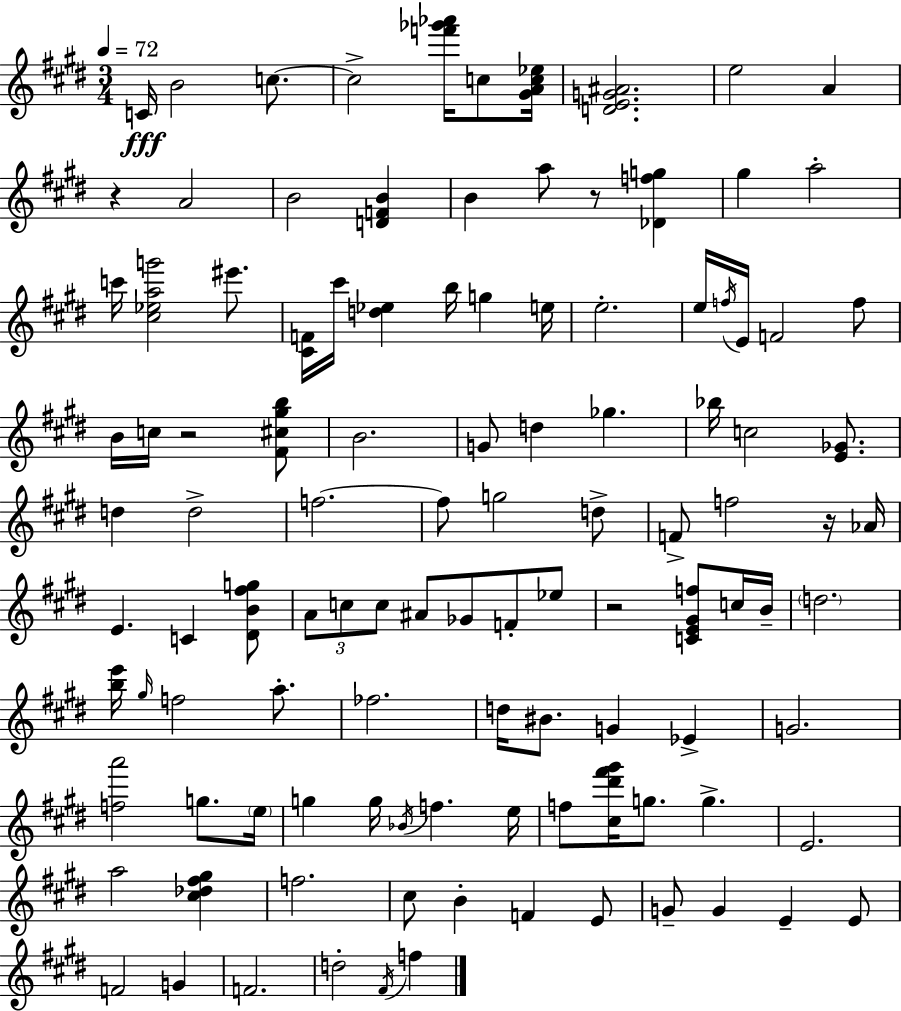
X:1
T:
M:3/4
L:1/8
Q:1/4=72
K:E
!fff!=C/2 B4 =c3/2- | !accent!=c4 [=f'_g'_a']/2 =c [^G=A=c_e]/2 | [=DE=G^A]6 | e4 A2 |
z2 A4 | B4 [=D=FB]2 | B2 a z [_D=f=g]2 | g2 .a4 |
=c'/2 [^c_ea=g']4 ^e'3/2 | [C=F]/2 c'/2 [=d_e]2 b/2 =g2 =e/2 | .e6 | e/2 {/=f/2} E/2 =F4 =f |
B/2 =c/2 z4 [F^cgb] | B6 | =G =d2 _g3 | _b/2 =c4 [E_G]3/2 |
=d2 !accent!=d4 | =f6- | =f =g4 !accent!=d | !accent!=F =f4 z/2 _A/2 |
E3 =C2 [DBf=g] | (3A =c =c ^A _G .=F _e | z4 [=CEG=f] =c/2 !tenuto!B/2 | =d6 |
[be']/2 {g/2} =f4 .a3/2 | _f6 | =d/2 ^B3/2 =G2 !accent!_E2 | =G6 |
[=fa']4 =g3/2 e/2 | =g2 =g/2 {/_B/2} =f3 e/2 | =f [cd'^f'g']/2 =g3/2 !accent!=g3 | E6 |
a4 [c_dfg]2 | =f6 | c .B2 =F2 E | !tenuto!=G =G2 !tenuto!E2 E |
=F4 =G2 | =F6 | .=d4 {/F/2} =f2 |]